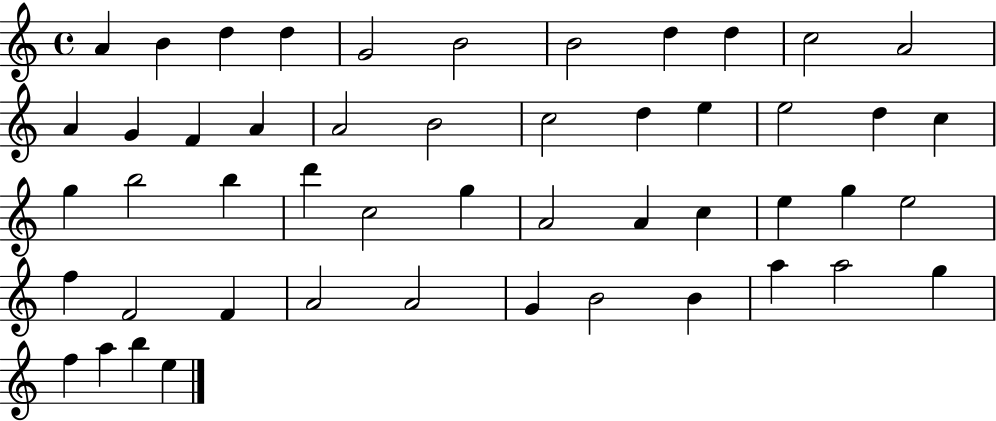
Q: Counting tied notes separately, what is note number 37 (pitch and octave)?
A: F4